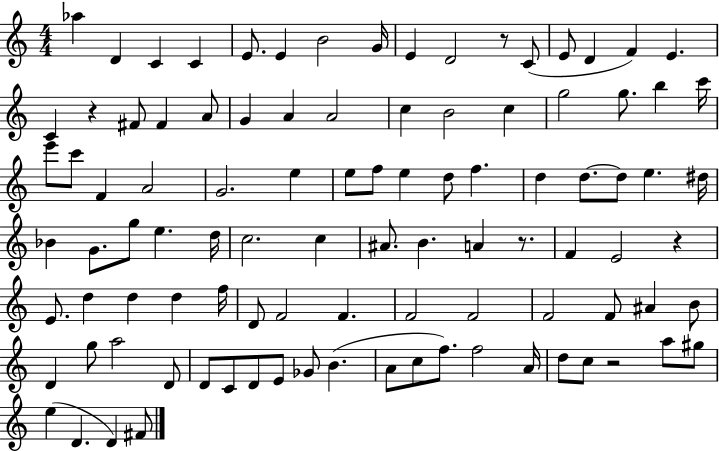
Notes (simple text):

Ab5/q D4/q C4/q C4/q E4/e. E4/q B4/h G4/s E4/q D4/h R/e C4/e E4/e D4/q F4/q E4/q. C4/q R/q F#4/e F#4/q A4/e G4/q A4/q A4/h C5/q B4/h C5/q G5/h G5/e. B5/q C6/s E6/e C6/e F4/q A4/h G4/h. E5/q E5/e F5/e E5/q D5/e F5/q. D5/q D5/e. D5/e E5/q. D#5/s Bb4/q G4/e. G5/e E5/q. D5/s C5/h. C5/q A#4/e. B4/q. A4/q R/e. F4/q E4/h R/q E4/e. D5/q D5/q D5/q F5/s D4/e F4/h F4/q. F4/h F4/h F4/h F4/e A#4/q B4/e D4/q G5/e A5/h D4/e D4/e C4/e D4/e E4/e Gb4/e B4/q. A4/e C5/e F5/e. F5/h A4/s D5/e C5/e R/h A5/e G#5/e E5/q D4/q. D4/q F#4/e